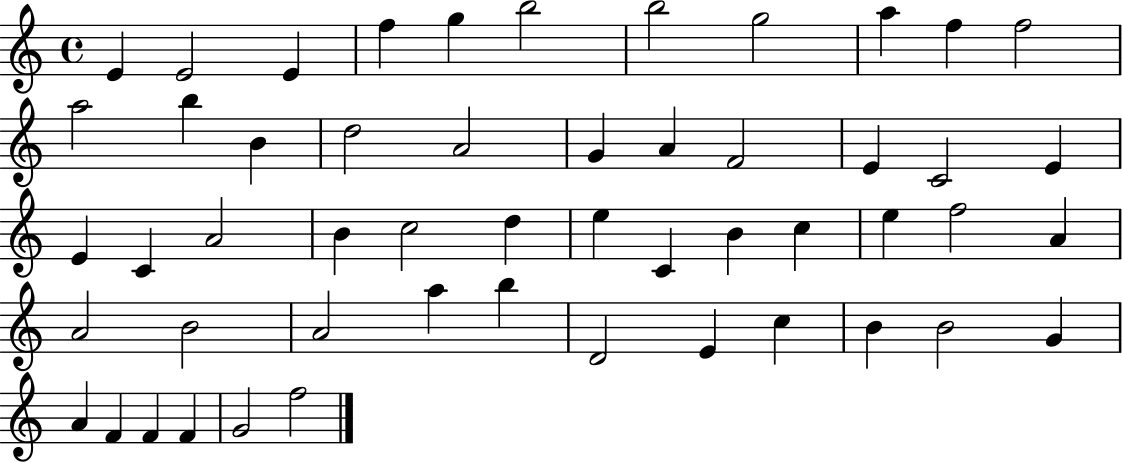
E4/q E4/h E4/q F5/q G5/q B5/h B5/h G5/h A5/q F5/q F5/h A5/h B5/q B4/q D5/h A4/h G4/q A4/q F4/h E4/q C4/h E4/q E4/q C4/q A4/h B4/q C5/h D5/q E5/q C4/q B4/q C5/q E5/q F5/h A4/q A4/h B4/h A4/h A5/q B5/q D4/h E4/q C5/q B4/q B4/h G4/q A4/q F4/q F4/q F4/q G4/h F5/h